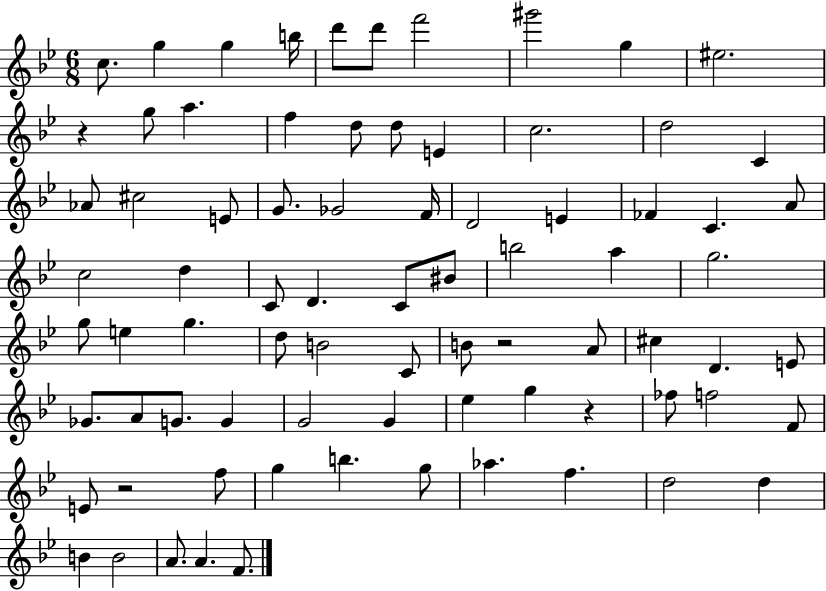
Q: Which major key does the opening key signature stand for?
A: Bb major